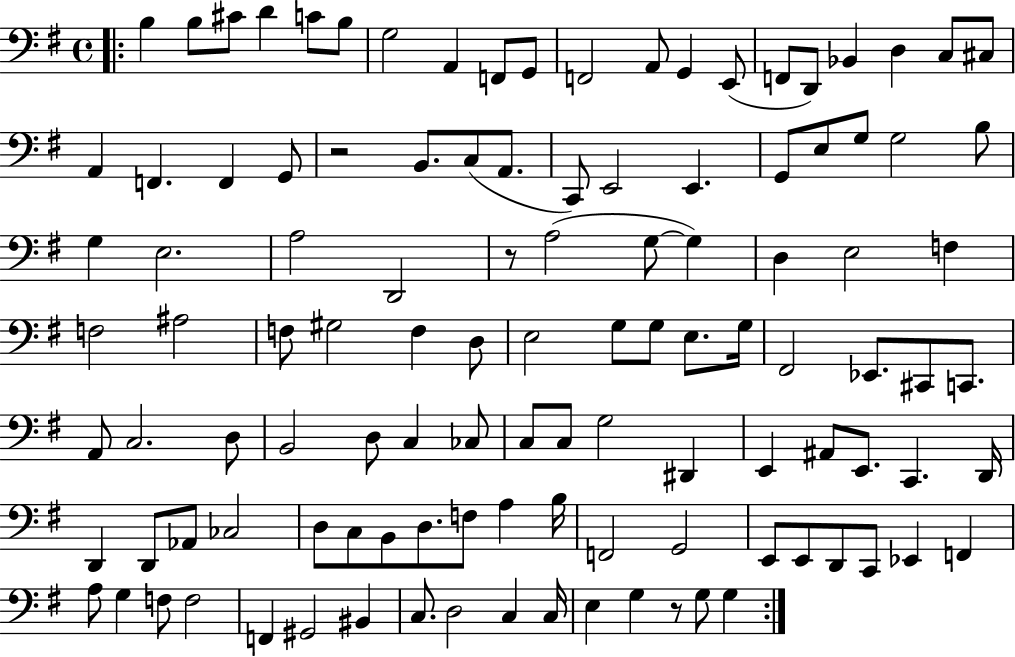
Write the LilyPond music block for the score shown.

{
  \clef bass
  \time 4/4
  \defaultTimeSignature
  \key g \major
  \repeat volta 2 { \bar ".|:" b4 b8 cis'8 d'4 c'8 b8 | g2 a,4 f,8 g,8 | f,2 a,8 g,4 e,8( | f,8 d,8) bes,4 d4 c8 cis8 | \break a,4 f,4. f,4 g,8 | r2 b,8. c8( a,8. | c,8) e,2 e,4. | g,8 e8 g8 g2 b8 | \break g4 e2. | a2 d,2 | r8 a2( g8~ g4) | d4 e2 f4 | \break f2 ais2 | f8 gis2 f4 d8 | e2 g8 g8 e8. g16 | fis,2 ees,8. cis,8 c,8. | \break a,8 c2. d8 | b,2 d8 c4 ces8 | c8 c8 g2 dis,4 | e,4 ais,8 e,8. c,4. d,16 | \break d,4 d,8 aes,8 ces2 | d8 c8 b,8 d8. f8 a4 b16 | f,2 g,2 | e,8 e,8 d,8 c,8 ees,4 f,4 | \break a8 g4 f8 f2 | f,4 gis,2 bis,4 | c8. d2 c4 c16 | e4 g4 r8 g8 g4 | \break }
}